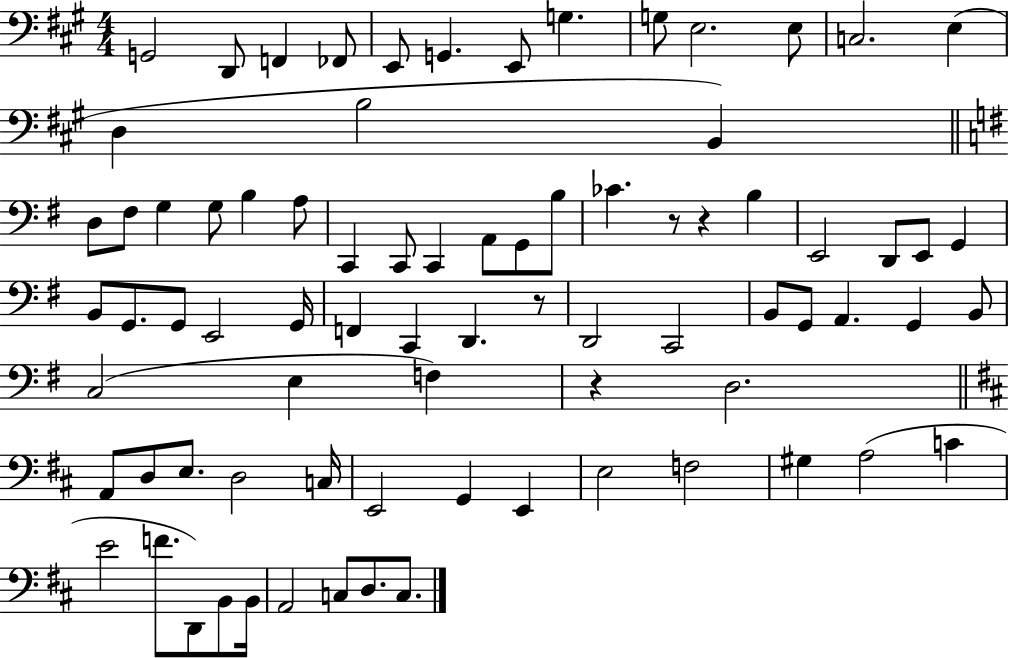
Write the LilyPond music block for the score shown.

{
  \clef bass
  \numericTimeSignature
  \time 4/4
  \key a \major
  g,2 d,8 f,4 fes,8 | e,8 g,4. e,8 g4. | g8 e2. e8 | c2. e4( | \break d4 b2 b,4) | \bar "||" \break \key e \minor d8 fis8 g4 g8 b4 a8 | c,4 c,8 c,4 a,8 g,8 b8 | ces'4. r8 r4 b4 | e,2 d,8 e,8 g,4 | \break b,8 g,8. g,8 e,2 g,16 | f,4 c,4 d,4. r8 | d,2 c,2 | b,8 g,8 a,4. g,4 b,8 | \break c2( e4 f4) | r4 d2. | \bar "||" \break \key b \minor a,8 d8 e8. d2 c16 | e,2 g,4 e,4 | e2 f2 | gis4 a2( c'4 | \break e'2 f'8. d,8) b,8 b,16 | a,2 c8 d8. c8. | \bar "|."
}